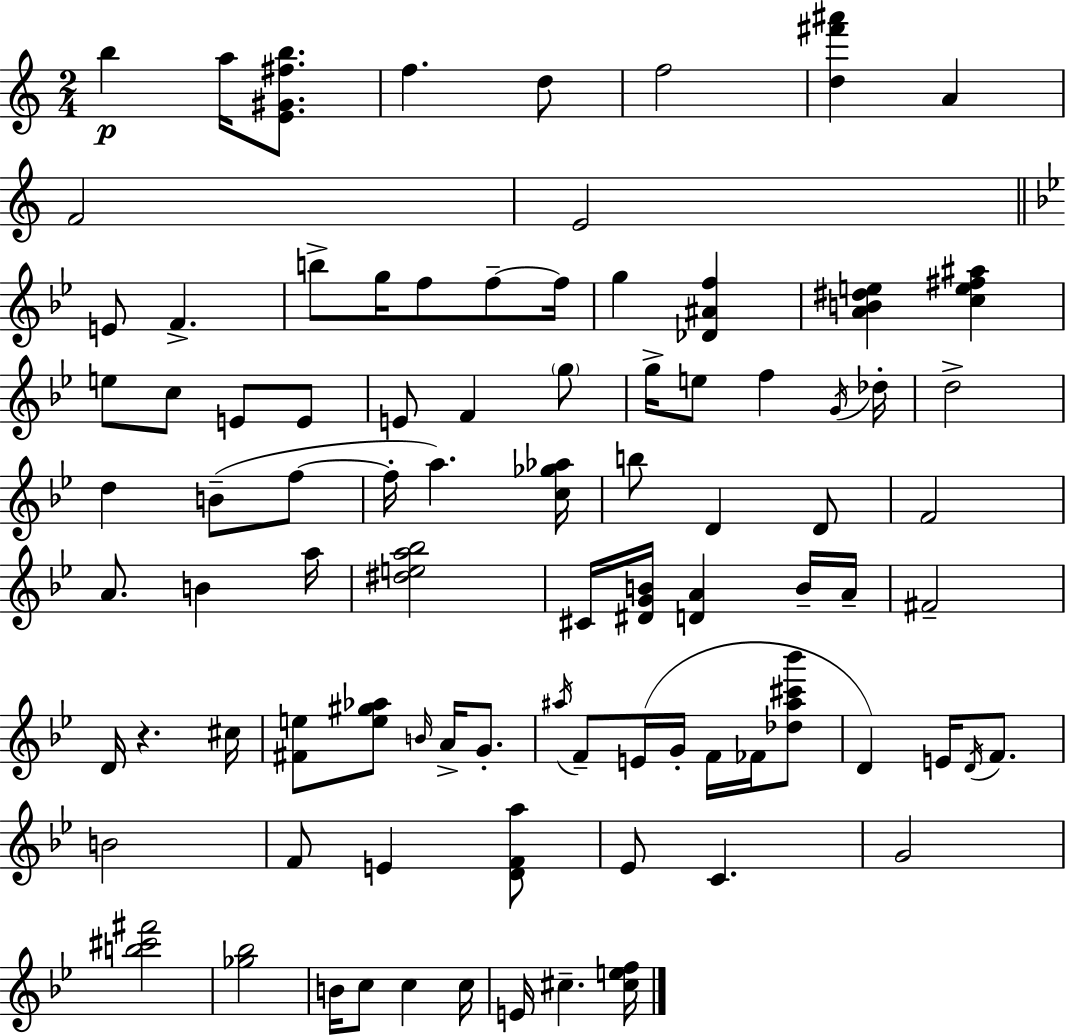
X:1
T:
M:2/4
L:1/8
K:Am
!p!b2 a/2 [E^G^fb]3/2 | f3 d | f4 | [d^f'^a']2 =A2 |
F4 | E4 ||
K:Gm
=E !accent!F3 | !accent!=b g/2 f !tenuto!f- f/2 | g2 [_D^Af]2 | [A=B^d=e]2 [c=e^f^a]2 |
=e c =E =E | =E F2 g | !accent!g/2 =e f2 {/G/2} ._d/2 | !accent!d4 |
d2 (!tenuto!=B f- | .f/2 a3) [c_g_a]/2 | =b D2 D | F4 |
A3/2 =B2 a/2 | [^d=eab]4 | ^C/2 [^DG=B]/2 [=DA]2 !tenuto!=B/2 !tenuto!A/2 | !tenuto!^F4 |
D/2 z3 ^c/2 | [^F=e] [=e^g_a] {=B/2} !accent!=A/2 .=G3/2 | {/^a/2} !tenuto!F (=E/2 .G/2 F/2 _F/2 [_d^a^c'b'] | D2) =E/2 {/D/2} F3/2 |
=B4 | F =E2 [DFa] | E C3 | G4 |
[=b^c'^f']4 | [_gb]4 | =B/2 c c2 c/2 | =E/2 !tenuto!^c3 [^c=ef]/2 |]